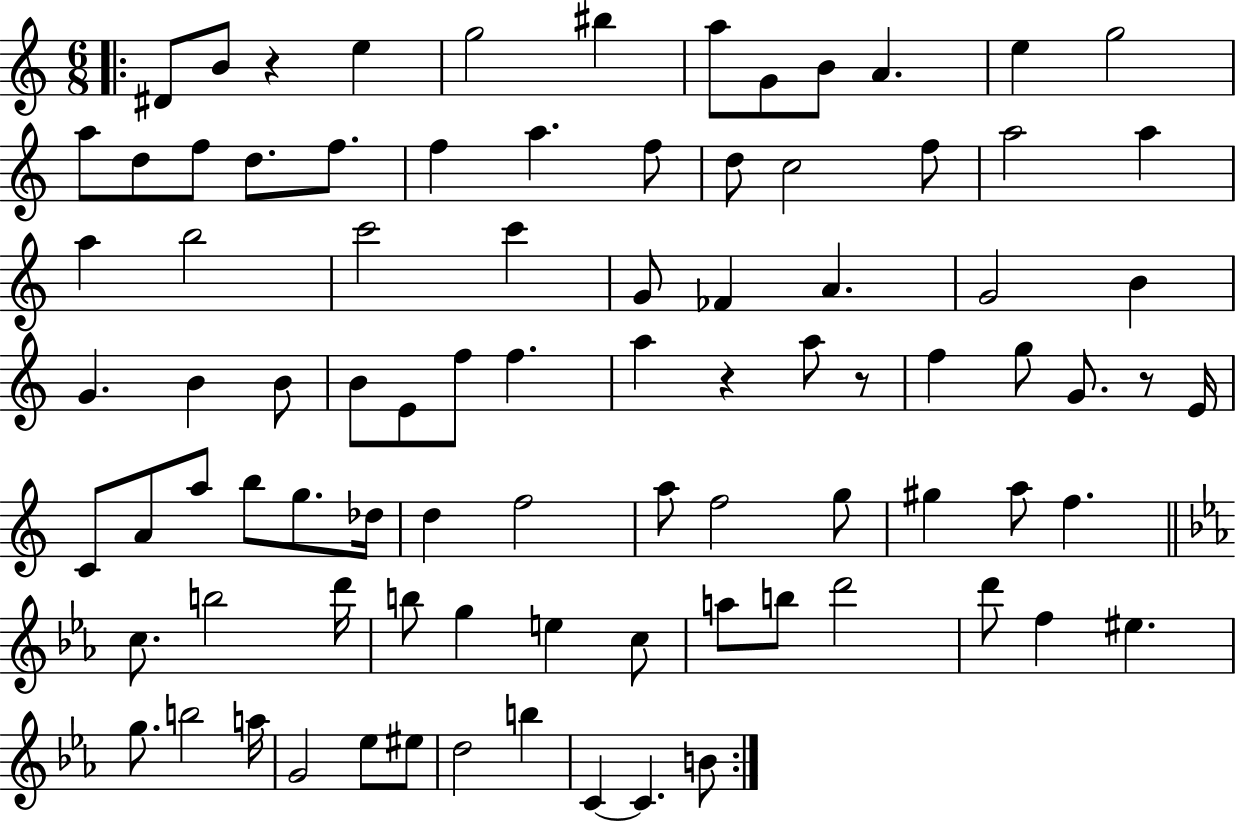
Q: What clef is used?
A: treble